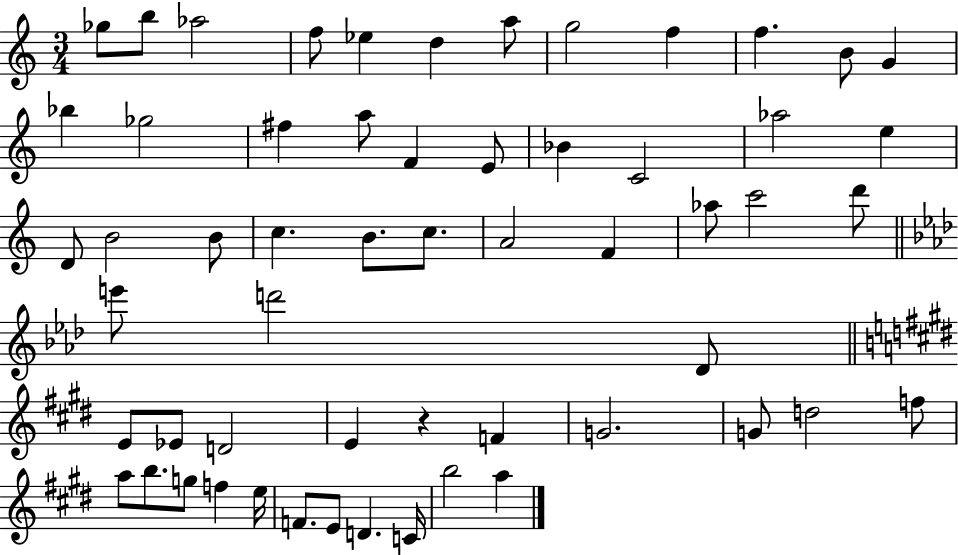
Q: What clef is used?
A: treble